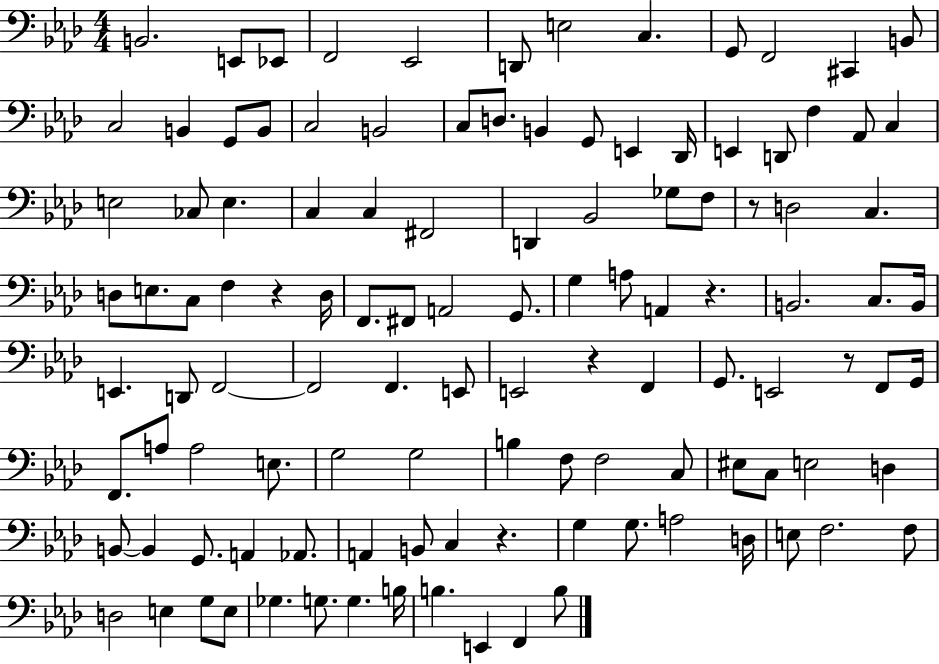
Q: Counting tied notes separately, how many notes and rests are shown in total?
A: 115